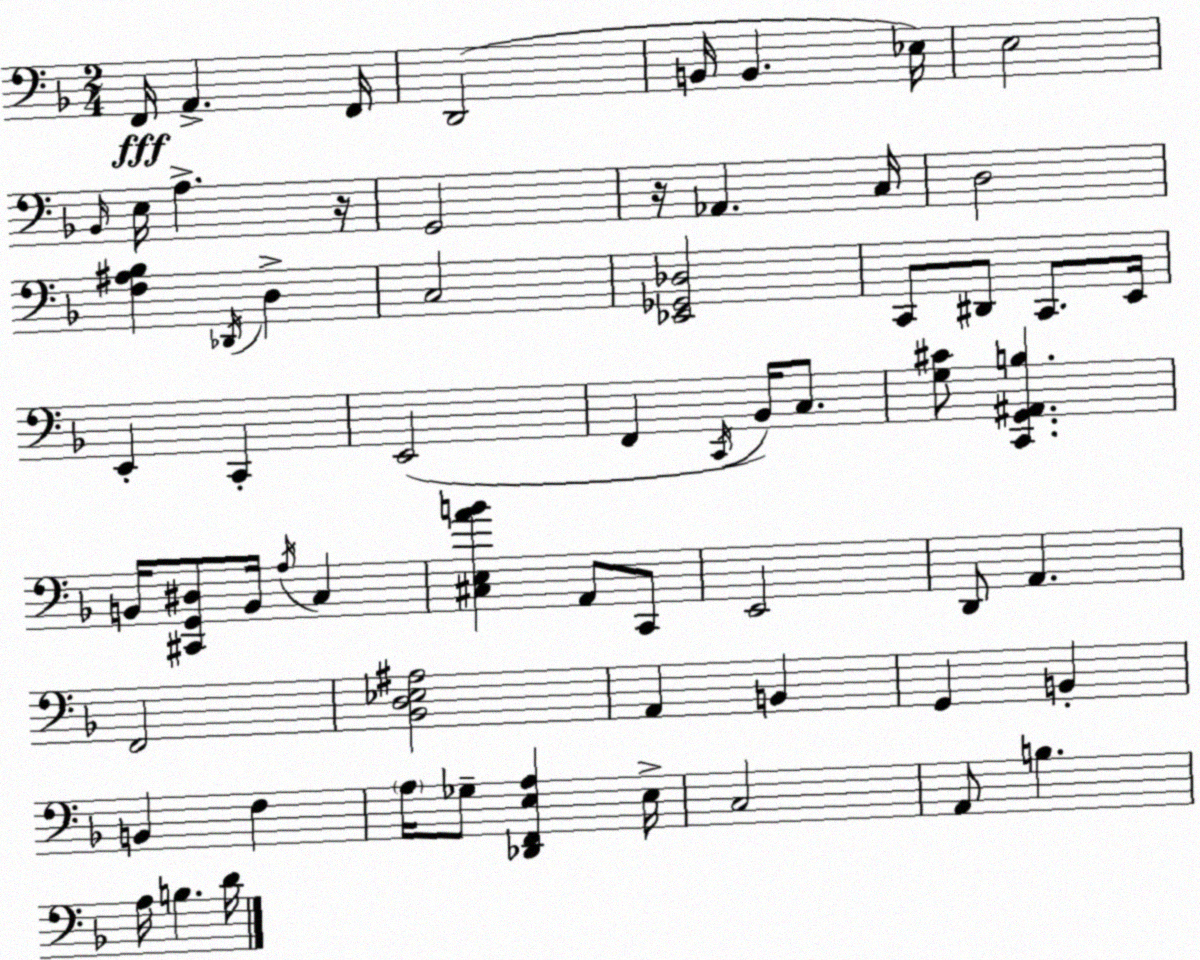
X:1
T:
M:2/4
L:1/8
K:F clef=bass
!fff!F,,/2 !accent!A,,3 F,,/2 | (D,,4 | =B,,/2 =B,,3 _E,/2) | E,4 |
{B,,/2} E,/2 !accent!A,3 z/2 | G,,4 | z/2 _A,,3 C,/2 | D,4 |
[F,^A,B,]2 {/_D,,/2} !accent!=D,2 | C,4 | [_E,,_G,,_D,]4 | C,, ^D,, C,,3/2 E,,/2 |
.E,,2 .C,,2 | (E,,4 | F,,2 {/C,,/2} B,,/2) C,3/2 | [G,^C] [=C,,G,,^A,,=B,]3 |
=B,,/2 [^C,,G,,^D,] =B,,/2 {/A,/2} =C,2 | [^C,E,A=B]2 A,, =C,, | E,,4 | D,, A,,3 |
F,,4 | [B,,D,_E,^A,]4 | A,,2 =B,,2 | G,,2 .=B,,2 |
=B,,2 F,2 | A,/2 !tenuto!_G, [_D,,F,,E,A,]2 !accent!E,/2 | C,4 | A,, =B,3 |
A,/2 =B,3 D/2 |]